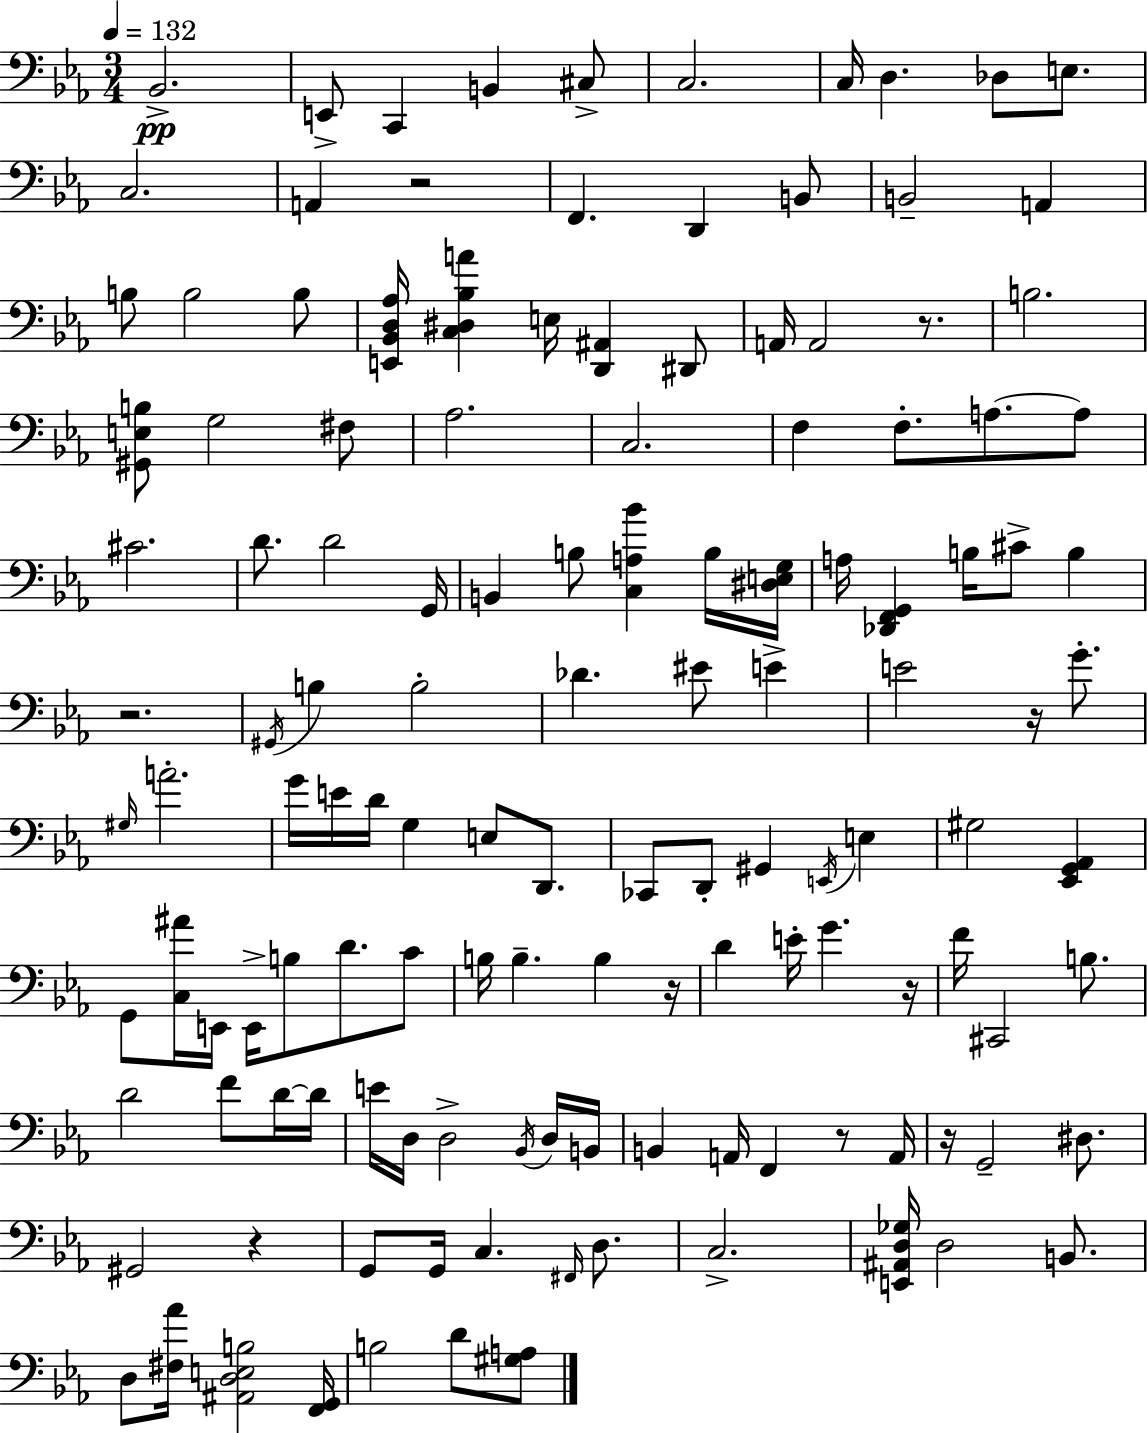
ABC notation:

X:1
T:
M:3/4
L:1/8
Q:1/4=132
K:Eb clef=bass
!pp!!accent!B,,6 | !accent!=E,, C,,2 =B,,2 !accent!^C, | C,6 | C,/2 D,3 _D, =E,3/2 |
C,6 | =A,,2 z4 | F,,3 D,,2 =B,, | !tenuto!=B,,4 =A,,2 |
=B, =B,4 =B, | [=E,,B,,D,A,]/2 [C,^D,B,=A]2 =E,/2 [=D,,^A,,]2 ^D,, | =A,,/2 =A,,4 z3/2 | =B,6 |
[^G,,=E,=B,] =G,4 ^F, | A,6 | C,6 | F,2 .F,3/2 =A,3/2- =A, |
^C6 | D3/2 D4 G,,/2 | =B,,2 =B, [C,=A,_B]2 =B,/2 [^D,=E,G,]/2 | =A,/2 [_D,,F,,G,,]2 =B,/2 !accent!^C =B,2 |
z6 | {/^G,,/2} =B,2 .=B,4 | _D3 ^E !accent!=E2 | =E4 z/2 .G3/2 |
{^G,/2} .=A6 | G/2 =E/2 D/2 G,2 =E, D,,3/2 | _C,, .D,, ^G,,2 {/=E,,/2} =E,2 | ^G,4 [E,,=G,,A,,]2 |
G,, [C,^A]/2 =E,,/2 !accent!=E,,/2 =B, D3/2 C | =B,/2 !tenuto!=B,3 =B,2 z/2 | D2 .=E/2 G3 z/2 | F/2 ^C,,4 =B,3/2 |
D4 F D/2- D/2 | =E/2 D,/2 !accent!D,4 {/B,,/2} D,/2 =B,,/2 | =B,,2 =A,,/2 F,,2 z =A,,/2 | z/2 !tenuto!G,,4 ^D,3/2 |
^G,,4 z2 | G,, G,,/2 C,3 {^F,,/2} D,3/2 | !accent!C,6 | [=E,,^A,,D,_G,]/2 D,4 =B,,3/2 |
D, [^F,A]/2 [^A,,D,=E,=B,]4 [=F,,G,,]/2 | =B,4 D [^G,=A,] |]